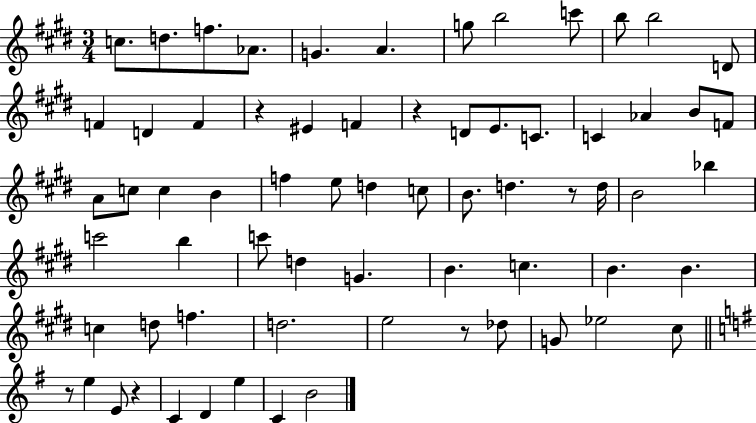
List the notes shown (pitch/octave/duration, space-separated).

C5/e. D5/e. F5/e. Ab4/e. G4/q. A4/q. G5/e B5/h C6/e B5/e B5/h D4/e F4/q D4/q F4/q R/q E#4/q F4/q R/q D4/e E4/e. C4/e. C4/q Ab4/q B4/e F4/e A4/e C5/e C5/q B4/q F5/q E5/e D5/q C5/e B4/e. D5/q. R/e D5/s B4/h Bb5/q C6/h B5/q C6/e D5/q G4/q. B4/q. C5/q. B4/q. B4/q. C5/q D5/e F5/q. D5/h. E5/h R/e Db5/e G4/e Eb5/h C#5/e R/e E5/q E4/e R/q C4/q D4/q E5/q C4/q B4/h